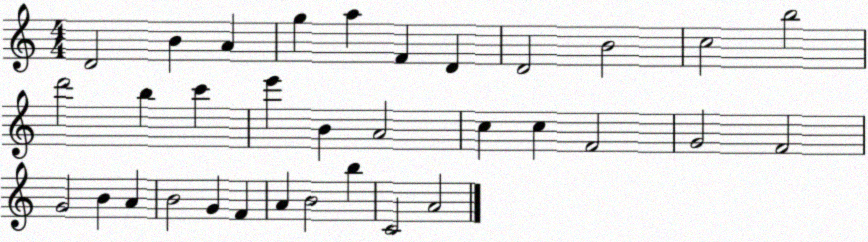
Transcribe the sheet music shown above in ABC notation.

X:1
T:
M:4/4
L:1/8
K:C
D4 B2 A2 | g2 a2 F2 D2 | D4 B4 | c4 b4 |
d'4 b2 c'2 | e'2 B2 A4 | c2 c2 F4 | G4 F4 |
G4 B2 A2 | B4 G2 F2 | A2 B4 b2 | C4 A4 |]